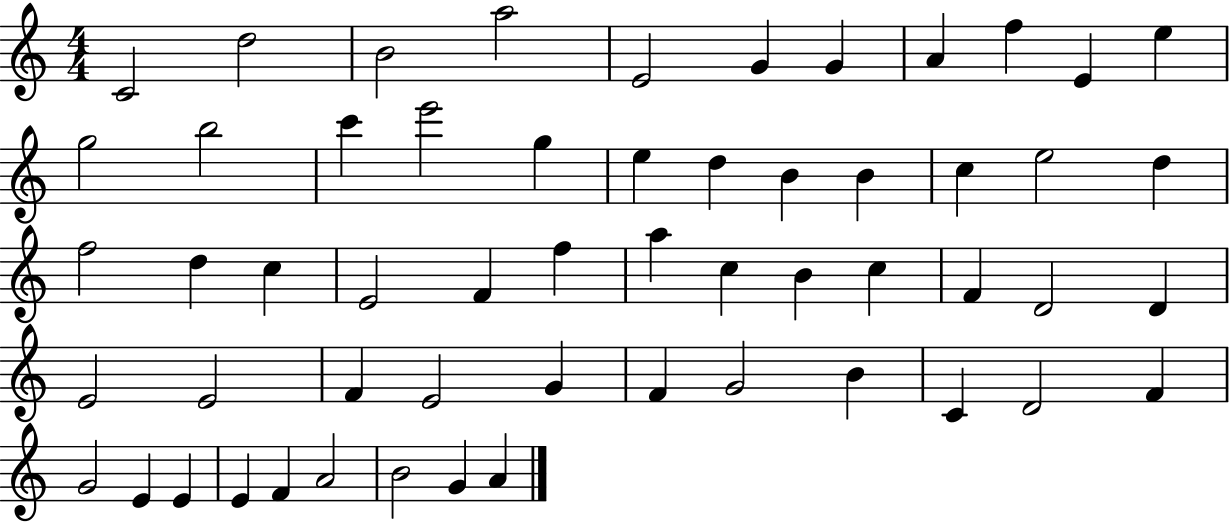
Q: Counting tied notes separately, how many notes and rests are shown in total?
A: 56